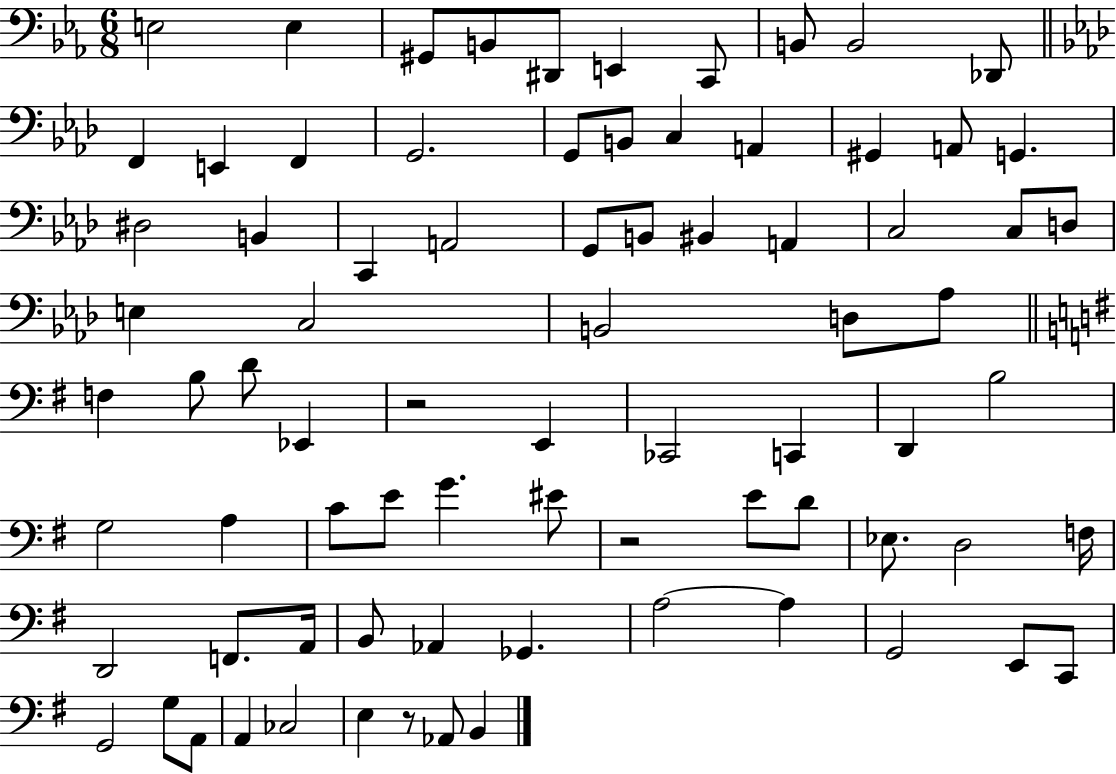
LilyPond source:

{
  \clef bass
  \numericTimeSignature
  \time 6/8
  \key ees \major
  e2 e4 | gis,8 b,8 dis,8 e,4 c,8 | b,8 b,2 des,8 | \bar "||" \break \key f \minor f,4 e,4 f,4 | g,2. | g,8 b,8 c4 a,4 | gis,4 a,8 g,4. | \break dis2 b,4 | c,4 a,2 | g,8 b,8 bis,4 a,4 | c2 c8 d8 | \break e4 c2 | b,2 d8 aes8 | \bar "||" \break \key e \minor f4 b8 d'8 ees,4 | r2 e,4 | ces,2 c,4 | d,4 b2 | \break g2 a4 | c'8 e'8 g'4. eis'8 | r2 e'8 d'8 | ees8. d2 f16 | \break d,2 f,8. a,16 | b,8 aes,4 ges,4. | a2~ a4 | g,2 e,8 c,8 | \break g,2 g8 a,8 | a,4 ces2 | e4 r8 aes,8 b,4 | \bar "|."
}